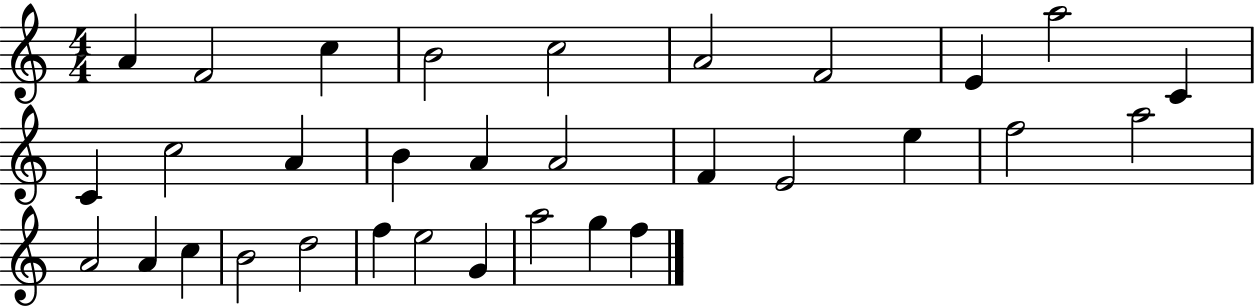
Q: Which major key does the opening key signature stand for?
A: C major